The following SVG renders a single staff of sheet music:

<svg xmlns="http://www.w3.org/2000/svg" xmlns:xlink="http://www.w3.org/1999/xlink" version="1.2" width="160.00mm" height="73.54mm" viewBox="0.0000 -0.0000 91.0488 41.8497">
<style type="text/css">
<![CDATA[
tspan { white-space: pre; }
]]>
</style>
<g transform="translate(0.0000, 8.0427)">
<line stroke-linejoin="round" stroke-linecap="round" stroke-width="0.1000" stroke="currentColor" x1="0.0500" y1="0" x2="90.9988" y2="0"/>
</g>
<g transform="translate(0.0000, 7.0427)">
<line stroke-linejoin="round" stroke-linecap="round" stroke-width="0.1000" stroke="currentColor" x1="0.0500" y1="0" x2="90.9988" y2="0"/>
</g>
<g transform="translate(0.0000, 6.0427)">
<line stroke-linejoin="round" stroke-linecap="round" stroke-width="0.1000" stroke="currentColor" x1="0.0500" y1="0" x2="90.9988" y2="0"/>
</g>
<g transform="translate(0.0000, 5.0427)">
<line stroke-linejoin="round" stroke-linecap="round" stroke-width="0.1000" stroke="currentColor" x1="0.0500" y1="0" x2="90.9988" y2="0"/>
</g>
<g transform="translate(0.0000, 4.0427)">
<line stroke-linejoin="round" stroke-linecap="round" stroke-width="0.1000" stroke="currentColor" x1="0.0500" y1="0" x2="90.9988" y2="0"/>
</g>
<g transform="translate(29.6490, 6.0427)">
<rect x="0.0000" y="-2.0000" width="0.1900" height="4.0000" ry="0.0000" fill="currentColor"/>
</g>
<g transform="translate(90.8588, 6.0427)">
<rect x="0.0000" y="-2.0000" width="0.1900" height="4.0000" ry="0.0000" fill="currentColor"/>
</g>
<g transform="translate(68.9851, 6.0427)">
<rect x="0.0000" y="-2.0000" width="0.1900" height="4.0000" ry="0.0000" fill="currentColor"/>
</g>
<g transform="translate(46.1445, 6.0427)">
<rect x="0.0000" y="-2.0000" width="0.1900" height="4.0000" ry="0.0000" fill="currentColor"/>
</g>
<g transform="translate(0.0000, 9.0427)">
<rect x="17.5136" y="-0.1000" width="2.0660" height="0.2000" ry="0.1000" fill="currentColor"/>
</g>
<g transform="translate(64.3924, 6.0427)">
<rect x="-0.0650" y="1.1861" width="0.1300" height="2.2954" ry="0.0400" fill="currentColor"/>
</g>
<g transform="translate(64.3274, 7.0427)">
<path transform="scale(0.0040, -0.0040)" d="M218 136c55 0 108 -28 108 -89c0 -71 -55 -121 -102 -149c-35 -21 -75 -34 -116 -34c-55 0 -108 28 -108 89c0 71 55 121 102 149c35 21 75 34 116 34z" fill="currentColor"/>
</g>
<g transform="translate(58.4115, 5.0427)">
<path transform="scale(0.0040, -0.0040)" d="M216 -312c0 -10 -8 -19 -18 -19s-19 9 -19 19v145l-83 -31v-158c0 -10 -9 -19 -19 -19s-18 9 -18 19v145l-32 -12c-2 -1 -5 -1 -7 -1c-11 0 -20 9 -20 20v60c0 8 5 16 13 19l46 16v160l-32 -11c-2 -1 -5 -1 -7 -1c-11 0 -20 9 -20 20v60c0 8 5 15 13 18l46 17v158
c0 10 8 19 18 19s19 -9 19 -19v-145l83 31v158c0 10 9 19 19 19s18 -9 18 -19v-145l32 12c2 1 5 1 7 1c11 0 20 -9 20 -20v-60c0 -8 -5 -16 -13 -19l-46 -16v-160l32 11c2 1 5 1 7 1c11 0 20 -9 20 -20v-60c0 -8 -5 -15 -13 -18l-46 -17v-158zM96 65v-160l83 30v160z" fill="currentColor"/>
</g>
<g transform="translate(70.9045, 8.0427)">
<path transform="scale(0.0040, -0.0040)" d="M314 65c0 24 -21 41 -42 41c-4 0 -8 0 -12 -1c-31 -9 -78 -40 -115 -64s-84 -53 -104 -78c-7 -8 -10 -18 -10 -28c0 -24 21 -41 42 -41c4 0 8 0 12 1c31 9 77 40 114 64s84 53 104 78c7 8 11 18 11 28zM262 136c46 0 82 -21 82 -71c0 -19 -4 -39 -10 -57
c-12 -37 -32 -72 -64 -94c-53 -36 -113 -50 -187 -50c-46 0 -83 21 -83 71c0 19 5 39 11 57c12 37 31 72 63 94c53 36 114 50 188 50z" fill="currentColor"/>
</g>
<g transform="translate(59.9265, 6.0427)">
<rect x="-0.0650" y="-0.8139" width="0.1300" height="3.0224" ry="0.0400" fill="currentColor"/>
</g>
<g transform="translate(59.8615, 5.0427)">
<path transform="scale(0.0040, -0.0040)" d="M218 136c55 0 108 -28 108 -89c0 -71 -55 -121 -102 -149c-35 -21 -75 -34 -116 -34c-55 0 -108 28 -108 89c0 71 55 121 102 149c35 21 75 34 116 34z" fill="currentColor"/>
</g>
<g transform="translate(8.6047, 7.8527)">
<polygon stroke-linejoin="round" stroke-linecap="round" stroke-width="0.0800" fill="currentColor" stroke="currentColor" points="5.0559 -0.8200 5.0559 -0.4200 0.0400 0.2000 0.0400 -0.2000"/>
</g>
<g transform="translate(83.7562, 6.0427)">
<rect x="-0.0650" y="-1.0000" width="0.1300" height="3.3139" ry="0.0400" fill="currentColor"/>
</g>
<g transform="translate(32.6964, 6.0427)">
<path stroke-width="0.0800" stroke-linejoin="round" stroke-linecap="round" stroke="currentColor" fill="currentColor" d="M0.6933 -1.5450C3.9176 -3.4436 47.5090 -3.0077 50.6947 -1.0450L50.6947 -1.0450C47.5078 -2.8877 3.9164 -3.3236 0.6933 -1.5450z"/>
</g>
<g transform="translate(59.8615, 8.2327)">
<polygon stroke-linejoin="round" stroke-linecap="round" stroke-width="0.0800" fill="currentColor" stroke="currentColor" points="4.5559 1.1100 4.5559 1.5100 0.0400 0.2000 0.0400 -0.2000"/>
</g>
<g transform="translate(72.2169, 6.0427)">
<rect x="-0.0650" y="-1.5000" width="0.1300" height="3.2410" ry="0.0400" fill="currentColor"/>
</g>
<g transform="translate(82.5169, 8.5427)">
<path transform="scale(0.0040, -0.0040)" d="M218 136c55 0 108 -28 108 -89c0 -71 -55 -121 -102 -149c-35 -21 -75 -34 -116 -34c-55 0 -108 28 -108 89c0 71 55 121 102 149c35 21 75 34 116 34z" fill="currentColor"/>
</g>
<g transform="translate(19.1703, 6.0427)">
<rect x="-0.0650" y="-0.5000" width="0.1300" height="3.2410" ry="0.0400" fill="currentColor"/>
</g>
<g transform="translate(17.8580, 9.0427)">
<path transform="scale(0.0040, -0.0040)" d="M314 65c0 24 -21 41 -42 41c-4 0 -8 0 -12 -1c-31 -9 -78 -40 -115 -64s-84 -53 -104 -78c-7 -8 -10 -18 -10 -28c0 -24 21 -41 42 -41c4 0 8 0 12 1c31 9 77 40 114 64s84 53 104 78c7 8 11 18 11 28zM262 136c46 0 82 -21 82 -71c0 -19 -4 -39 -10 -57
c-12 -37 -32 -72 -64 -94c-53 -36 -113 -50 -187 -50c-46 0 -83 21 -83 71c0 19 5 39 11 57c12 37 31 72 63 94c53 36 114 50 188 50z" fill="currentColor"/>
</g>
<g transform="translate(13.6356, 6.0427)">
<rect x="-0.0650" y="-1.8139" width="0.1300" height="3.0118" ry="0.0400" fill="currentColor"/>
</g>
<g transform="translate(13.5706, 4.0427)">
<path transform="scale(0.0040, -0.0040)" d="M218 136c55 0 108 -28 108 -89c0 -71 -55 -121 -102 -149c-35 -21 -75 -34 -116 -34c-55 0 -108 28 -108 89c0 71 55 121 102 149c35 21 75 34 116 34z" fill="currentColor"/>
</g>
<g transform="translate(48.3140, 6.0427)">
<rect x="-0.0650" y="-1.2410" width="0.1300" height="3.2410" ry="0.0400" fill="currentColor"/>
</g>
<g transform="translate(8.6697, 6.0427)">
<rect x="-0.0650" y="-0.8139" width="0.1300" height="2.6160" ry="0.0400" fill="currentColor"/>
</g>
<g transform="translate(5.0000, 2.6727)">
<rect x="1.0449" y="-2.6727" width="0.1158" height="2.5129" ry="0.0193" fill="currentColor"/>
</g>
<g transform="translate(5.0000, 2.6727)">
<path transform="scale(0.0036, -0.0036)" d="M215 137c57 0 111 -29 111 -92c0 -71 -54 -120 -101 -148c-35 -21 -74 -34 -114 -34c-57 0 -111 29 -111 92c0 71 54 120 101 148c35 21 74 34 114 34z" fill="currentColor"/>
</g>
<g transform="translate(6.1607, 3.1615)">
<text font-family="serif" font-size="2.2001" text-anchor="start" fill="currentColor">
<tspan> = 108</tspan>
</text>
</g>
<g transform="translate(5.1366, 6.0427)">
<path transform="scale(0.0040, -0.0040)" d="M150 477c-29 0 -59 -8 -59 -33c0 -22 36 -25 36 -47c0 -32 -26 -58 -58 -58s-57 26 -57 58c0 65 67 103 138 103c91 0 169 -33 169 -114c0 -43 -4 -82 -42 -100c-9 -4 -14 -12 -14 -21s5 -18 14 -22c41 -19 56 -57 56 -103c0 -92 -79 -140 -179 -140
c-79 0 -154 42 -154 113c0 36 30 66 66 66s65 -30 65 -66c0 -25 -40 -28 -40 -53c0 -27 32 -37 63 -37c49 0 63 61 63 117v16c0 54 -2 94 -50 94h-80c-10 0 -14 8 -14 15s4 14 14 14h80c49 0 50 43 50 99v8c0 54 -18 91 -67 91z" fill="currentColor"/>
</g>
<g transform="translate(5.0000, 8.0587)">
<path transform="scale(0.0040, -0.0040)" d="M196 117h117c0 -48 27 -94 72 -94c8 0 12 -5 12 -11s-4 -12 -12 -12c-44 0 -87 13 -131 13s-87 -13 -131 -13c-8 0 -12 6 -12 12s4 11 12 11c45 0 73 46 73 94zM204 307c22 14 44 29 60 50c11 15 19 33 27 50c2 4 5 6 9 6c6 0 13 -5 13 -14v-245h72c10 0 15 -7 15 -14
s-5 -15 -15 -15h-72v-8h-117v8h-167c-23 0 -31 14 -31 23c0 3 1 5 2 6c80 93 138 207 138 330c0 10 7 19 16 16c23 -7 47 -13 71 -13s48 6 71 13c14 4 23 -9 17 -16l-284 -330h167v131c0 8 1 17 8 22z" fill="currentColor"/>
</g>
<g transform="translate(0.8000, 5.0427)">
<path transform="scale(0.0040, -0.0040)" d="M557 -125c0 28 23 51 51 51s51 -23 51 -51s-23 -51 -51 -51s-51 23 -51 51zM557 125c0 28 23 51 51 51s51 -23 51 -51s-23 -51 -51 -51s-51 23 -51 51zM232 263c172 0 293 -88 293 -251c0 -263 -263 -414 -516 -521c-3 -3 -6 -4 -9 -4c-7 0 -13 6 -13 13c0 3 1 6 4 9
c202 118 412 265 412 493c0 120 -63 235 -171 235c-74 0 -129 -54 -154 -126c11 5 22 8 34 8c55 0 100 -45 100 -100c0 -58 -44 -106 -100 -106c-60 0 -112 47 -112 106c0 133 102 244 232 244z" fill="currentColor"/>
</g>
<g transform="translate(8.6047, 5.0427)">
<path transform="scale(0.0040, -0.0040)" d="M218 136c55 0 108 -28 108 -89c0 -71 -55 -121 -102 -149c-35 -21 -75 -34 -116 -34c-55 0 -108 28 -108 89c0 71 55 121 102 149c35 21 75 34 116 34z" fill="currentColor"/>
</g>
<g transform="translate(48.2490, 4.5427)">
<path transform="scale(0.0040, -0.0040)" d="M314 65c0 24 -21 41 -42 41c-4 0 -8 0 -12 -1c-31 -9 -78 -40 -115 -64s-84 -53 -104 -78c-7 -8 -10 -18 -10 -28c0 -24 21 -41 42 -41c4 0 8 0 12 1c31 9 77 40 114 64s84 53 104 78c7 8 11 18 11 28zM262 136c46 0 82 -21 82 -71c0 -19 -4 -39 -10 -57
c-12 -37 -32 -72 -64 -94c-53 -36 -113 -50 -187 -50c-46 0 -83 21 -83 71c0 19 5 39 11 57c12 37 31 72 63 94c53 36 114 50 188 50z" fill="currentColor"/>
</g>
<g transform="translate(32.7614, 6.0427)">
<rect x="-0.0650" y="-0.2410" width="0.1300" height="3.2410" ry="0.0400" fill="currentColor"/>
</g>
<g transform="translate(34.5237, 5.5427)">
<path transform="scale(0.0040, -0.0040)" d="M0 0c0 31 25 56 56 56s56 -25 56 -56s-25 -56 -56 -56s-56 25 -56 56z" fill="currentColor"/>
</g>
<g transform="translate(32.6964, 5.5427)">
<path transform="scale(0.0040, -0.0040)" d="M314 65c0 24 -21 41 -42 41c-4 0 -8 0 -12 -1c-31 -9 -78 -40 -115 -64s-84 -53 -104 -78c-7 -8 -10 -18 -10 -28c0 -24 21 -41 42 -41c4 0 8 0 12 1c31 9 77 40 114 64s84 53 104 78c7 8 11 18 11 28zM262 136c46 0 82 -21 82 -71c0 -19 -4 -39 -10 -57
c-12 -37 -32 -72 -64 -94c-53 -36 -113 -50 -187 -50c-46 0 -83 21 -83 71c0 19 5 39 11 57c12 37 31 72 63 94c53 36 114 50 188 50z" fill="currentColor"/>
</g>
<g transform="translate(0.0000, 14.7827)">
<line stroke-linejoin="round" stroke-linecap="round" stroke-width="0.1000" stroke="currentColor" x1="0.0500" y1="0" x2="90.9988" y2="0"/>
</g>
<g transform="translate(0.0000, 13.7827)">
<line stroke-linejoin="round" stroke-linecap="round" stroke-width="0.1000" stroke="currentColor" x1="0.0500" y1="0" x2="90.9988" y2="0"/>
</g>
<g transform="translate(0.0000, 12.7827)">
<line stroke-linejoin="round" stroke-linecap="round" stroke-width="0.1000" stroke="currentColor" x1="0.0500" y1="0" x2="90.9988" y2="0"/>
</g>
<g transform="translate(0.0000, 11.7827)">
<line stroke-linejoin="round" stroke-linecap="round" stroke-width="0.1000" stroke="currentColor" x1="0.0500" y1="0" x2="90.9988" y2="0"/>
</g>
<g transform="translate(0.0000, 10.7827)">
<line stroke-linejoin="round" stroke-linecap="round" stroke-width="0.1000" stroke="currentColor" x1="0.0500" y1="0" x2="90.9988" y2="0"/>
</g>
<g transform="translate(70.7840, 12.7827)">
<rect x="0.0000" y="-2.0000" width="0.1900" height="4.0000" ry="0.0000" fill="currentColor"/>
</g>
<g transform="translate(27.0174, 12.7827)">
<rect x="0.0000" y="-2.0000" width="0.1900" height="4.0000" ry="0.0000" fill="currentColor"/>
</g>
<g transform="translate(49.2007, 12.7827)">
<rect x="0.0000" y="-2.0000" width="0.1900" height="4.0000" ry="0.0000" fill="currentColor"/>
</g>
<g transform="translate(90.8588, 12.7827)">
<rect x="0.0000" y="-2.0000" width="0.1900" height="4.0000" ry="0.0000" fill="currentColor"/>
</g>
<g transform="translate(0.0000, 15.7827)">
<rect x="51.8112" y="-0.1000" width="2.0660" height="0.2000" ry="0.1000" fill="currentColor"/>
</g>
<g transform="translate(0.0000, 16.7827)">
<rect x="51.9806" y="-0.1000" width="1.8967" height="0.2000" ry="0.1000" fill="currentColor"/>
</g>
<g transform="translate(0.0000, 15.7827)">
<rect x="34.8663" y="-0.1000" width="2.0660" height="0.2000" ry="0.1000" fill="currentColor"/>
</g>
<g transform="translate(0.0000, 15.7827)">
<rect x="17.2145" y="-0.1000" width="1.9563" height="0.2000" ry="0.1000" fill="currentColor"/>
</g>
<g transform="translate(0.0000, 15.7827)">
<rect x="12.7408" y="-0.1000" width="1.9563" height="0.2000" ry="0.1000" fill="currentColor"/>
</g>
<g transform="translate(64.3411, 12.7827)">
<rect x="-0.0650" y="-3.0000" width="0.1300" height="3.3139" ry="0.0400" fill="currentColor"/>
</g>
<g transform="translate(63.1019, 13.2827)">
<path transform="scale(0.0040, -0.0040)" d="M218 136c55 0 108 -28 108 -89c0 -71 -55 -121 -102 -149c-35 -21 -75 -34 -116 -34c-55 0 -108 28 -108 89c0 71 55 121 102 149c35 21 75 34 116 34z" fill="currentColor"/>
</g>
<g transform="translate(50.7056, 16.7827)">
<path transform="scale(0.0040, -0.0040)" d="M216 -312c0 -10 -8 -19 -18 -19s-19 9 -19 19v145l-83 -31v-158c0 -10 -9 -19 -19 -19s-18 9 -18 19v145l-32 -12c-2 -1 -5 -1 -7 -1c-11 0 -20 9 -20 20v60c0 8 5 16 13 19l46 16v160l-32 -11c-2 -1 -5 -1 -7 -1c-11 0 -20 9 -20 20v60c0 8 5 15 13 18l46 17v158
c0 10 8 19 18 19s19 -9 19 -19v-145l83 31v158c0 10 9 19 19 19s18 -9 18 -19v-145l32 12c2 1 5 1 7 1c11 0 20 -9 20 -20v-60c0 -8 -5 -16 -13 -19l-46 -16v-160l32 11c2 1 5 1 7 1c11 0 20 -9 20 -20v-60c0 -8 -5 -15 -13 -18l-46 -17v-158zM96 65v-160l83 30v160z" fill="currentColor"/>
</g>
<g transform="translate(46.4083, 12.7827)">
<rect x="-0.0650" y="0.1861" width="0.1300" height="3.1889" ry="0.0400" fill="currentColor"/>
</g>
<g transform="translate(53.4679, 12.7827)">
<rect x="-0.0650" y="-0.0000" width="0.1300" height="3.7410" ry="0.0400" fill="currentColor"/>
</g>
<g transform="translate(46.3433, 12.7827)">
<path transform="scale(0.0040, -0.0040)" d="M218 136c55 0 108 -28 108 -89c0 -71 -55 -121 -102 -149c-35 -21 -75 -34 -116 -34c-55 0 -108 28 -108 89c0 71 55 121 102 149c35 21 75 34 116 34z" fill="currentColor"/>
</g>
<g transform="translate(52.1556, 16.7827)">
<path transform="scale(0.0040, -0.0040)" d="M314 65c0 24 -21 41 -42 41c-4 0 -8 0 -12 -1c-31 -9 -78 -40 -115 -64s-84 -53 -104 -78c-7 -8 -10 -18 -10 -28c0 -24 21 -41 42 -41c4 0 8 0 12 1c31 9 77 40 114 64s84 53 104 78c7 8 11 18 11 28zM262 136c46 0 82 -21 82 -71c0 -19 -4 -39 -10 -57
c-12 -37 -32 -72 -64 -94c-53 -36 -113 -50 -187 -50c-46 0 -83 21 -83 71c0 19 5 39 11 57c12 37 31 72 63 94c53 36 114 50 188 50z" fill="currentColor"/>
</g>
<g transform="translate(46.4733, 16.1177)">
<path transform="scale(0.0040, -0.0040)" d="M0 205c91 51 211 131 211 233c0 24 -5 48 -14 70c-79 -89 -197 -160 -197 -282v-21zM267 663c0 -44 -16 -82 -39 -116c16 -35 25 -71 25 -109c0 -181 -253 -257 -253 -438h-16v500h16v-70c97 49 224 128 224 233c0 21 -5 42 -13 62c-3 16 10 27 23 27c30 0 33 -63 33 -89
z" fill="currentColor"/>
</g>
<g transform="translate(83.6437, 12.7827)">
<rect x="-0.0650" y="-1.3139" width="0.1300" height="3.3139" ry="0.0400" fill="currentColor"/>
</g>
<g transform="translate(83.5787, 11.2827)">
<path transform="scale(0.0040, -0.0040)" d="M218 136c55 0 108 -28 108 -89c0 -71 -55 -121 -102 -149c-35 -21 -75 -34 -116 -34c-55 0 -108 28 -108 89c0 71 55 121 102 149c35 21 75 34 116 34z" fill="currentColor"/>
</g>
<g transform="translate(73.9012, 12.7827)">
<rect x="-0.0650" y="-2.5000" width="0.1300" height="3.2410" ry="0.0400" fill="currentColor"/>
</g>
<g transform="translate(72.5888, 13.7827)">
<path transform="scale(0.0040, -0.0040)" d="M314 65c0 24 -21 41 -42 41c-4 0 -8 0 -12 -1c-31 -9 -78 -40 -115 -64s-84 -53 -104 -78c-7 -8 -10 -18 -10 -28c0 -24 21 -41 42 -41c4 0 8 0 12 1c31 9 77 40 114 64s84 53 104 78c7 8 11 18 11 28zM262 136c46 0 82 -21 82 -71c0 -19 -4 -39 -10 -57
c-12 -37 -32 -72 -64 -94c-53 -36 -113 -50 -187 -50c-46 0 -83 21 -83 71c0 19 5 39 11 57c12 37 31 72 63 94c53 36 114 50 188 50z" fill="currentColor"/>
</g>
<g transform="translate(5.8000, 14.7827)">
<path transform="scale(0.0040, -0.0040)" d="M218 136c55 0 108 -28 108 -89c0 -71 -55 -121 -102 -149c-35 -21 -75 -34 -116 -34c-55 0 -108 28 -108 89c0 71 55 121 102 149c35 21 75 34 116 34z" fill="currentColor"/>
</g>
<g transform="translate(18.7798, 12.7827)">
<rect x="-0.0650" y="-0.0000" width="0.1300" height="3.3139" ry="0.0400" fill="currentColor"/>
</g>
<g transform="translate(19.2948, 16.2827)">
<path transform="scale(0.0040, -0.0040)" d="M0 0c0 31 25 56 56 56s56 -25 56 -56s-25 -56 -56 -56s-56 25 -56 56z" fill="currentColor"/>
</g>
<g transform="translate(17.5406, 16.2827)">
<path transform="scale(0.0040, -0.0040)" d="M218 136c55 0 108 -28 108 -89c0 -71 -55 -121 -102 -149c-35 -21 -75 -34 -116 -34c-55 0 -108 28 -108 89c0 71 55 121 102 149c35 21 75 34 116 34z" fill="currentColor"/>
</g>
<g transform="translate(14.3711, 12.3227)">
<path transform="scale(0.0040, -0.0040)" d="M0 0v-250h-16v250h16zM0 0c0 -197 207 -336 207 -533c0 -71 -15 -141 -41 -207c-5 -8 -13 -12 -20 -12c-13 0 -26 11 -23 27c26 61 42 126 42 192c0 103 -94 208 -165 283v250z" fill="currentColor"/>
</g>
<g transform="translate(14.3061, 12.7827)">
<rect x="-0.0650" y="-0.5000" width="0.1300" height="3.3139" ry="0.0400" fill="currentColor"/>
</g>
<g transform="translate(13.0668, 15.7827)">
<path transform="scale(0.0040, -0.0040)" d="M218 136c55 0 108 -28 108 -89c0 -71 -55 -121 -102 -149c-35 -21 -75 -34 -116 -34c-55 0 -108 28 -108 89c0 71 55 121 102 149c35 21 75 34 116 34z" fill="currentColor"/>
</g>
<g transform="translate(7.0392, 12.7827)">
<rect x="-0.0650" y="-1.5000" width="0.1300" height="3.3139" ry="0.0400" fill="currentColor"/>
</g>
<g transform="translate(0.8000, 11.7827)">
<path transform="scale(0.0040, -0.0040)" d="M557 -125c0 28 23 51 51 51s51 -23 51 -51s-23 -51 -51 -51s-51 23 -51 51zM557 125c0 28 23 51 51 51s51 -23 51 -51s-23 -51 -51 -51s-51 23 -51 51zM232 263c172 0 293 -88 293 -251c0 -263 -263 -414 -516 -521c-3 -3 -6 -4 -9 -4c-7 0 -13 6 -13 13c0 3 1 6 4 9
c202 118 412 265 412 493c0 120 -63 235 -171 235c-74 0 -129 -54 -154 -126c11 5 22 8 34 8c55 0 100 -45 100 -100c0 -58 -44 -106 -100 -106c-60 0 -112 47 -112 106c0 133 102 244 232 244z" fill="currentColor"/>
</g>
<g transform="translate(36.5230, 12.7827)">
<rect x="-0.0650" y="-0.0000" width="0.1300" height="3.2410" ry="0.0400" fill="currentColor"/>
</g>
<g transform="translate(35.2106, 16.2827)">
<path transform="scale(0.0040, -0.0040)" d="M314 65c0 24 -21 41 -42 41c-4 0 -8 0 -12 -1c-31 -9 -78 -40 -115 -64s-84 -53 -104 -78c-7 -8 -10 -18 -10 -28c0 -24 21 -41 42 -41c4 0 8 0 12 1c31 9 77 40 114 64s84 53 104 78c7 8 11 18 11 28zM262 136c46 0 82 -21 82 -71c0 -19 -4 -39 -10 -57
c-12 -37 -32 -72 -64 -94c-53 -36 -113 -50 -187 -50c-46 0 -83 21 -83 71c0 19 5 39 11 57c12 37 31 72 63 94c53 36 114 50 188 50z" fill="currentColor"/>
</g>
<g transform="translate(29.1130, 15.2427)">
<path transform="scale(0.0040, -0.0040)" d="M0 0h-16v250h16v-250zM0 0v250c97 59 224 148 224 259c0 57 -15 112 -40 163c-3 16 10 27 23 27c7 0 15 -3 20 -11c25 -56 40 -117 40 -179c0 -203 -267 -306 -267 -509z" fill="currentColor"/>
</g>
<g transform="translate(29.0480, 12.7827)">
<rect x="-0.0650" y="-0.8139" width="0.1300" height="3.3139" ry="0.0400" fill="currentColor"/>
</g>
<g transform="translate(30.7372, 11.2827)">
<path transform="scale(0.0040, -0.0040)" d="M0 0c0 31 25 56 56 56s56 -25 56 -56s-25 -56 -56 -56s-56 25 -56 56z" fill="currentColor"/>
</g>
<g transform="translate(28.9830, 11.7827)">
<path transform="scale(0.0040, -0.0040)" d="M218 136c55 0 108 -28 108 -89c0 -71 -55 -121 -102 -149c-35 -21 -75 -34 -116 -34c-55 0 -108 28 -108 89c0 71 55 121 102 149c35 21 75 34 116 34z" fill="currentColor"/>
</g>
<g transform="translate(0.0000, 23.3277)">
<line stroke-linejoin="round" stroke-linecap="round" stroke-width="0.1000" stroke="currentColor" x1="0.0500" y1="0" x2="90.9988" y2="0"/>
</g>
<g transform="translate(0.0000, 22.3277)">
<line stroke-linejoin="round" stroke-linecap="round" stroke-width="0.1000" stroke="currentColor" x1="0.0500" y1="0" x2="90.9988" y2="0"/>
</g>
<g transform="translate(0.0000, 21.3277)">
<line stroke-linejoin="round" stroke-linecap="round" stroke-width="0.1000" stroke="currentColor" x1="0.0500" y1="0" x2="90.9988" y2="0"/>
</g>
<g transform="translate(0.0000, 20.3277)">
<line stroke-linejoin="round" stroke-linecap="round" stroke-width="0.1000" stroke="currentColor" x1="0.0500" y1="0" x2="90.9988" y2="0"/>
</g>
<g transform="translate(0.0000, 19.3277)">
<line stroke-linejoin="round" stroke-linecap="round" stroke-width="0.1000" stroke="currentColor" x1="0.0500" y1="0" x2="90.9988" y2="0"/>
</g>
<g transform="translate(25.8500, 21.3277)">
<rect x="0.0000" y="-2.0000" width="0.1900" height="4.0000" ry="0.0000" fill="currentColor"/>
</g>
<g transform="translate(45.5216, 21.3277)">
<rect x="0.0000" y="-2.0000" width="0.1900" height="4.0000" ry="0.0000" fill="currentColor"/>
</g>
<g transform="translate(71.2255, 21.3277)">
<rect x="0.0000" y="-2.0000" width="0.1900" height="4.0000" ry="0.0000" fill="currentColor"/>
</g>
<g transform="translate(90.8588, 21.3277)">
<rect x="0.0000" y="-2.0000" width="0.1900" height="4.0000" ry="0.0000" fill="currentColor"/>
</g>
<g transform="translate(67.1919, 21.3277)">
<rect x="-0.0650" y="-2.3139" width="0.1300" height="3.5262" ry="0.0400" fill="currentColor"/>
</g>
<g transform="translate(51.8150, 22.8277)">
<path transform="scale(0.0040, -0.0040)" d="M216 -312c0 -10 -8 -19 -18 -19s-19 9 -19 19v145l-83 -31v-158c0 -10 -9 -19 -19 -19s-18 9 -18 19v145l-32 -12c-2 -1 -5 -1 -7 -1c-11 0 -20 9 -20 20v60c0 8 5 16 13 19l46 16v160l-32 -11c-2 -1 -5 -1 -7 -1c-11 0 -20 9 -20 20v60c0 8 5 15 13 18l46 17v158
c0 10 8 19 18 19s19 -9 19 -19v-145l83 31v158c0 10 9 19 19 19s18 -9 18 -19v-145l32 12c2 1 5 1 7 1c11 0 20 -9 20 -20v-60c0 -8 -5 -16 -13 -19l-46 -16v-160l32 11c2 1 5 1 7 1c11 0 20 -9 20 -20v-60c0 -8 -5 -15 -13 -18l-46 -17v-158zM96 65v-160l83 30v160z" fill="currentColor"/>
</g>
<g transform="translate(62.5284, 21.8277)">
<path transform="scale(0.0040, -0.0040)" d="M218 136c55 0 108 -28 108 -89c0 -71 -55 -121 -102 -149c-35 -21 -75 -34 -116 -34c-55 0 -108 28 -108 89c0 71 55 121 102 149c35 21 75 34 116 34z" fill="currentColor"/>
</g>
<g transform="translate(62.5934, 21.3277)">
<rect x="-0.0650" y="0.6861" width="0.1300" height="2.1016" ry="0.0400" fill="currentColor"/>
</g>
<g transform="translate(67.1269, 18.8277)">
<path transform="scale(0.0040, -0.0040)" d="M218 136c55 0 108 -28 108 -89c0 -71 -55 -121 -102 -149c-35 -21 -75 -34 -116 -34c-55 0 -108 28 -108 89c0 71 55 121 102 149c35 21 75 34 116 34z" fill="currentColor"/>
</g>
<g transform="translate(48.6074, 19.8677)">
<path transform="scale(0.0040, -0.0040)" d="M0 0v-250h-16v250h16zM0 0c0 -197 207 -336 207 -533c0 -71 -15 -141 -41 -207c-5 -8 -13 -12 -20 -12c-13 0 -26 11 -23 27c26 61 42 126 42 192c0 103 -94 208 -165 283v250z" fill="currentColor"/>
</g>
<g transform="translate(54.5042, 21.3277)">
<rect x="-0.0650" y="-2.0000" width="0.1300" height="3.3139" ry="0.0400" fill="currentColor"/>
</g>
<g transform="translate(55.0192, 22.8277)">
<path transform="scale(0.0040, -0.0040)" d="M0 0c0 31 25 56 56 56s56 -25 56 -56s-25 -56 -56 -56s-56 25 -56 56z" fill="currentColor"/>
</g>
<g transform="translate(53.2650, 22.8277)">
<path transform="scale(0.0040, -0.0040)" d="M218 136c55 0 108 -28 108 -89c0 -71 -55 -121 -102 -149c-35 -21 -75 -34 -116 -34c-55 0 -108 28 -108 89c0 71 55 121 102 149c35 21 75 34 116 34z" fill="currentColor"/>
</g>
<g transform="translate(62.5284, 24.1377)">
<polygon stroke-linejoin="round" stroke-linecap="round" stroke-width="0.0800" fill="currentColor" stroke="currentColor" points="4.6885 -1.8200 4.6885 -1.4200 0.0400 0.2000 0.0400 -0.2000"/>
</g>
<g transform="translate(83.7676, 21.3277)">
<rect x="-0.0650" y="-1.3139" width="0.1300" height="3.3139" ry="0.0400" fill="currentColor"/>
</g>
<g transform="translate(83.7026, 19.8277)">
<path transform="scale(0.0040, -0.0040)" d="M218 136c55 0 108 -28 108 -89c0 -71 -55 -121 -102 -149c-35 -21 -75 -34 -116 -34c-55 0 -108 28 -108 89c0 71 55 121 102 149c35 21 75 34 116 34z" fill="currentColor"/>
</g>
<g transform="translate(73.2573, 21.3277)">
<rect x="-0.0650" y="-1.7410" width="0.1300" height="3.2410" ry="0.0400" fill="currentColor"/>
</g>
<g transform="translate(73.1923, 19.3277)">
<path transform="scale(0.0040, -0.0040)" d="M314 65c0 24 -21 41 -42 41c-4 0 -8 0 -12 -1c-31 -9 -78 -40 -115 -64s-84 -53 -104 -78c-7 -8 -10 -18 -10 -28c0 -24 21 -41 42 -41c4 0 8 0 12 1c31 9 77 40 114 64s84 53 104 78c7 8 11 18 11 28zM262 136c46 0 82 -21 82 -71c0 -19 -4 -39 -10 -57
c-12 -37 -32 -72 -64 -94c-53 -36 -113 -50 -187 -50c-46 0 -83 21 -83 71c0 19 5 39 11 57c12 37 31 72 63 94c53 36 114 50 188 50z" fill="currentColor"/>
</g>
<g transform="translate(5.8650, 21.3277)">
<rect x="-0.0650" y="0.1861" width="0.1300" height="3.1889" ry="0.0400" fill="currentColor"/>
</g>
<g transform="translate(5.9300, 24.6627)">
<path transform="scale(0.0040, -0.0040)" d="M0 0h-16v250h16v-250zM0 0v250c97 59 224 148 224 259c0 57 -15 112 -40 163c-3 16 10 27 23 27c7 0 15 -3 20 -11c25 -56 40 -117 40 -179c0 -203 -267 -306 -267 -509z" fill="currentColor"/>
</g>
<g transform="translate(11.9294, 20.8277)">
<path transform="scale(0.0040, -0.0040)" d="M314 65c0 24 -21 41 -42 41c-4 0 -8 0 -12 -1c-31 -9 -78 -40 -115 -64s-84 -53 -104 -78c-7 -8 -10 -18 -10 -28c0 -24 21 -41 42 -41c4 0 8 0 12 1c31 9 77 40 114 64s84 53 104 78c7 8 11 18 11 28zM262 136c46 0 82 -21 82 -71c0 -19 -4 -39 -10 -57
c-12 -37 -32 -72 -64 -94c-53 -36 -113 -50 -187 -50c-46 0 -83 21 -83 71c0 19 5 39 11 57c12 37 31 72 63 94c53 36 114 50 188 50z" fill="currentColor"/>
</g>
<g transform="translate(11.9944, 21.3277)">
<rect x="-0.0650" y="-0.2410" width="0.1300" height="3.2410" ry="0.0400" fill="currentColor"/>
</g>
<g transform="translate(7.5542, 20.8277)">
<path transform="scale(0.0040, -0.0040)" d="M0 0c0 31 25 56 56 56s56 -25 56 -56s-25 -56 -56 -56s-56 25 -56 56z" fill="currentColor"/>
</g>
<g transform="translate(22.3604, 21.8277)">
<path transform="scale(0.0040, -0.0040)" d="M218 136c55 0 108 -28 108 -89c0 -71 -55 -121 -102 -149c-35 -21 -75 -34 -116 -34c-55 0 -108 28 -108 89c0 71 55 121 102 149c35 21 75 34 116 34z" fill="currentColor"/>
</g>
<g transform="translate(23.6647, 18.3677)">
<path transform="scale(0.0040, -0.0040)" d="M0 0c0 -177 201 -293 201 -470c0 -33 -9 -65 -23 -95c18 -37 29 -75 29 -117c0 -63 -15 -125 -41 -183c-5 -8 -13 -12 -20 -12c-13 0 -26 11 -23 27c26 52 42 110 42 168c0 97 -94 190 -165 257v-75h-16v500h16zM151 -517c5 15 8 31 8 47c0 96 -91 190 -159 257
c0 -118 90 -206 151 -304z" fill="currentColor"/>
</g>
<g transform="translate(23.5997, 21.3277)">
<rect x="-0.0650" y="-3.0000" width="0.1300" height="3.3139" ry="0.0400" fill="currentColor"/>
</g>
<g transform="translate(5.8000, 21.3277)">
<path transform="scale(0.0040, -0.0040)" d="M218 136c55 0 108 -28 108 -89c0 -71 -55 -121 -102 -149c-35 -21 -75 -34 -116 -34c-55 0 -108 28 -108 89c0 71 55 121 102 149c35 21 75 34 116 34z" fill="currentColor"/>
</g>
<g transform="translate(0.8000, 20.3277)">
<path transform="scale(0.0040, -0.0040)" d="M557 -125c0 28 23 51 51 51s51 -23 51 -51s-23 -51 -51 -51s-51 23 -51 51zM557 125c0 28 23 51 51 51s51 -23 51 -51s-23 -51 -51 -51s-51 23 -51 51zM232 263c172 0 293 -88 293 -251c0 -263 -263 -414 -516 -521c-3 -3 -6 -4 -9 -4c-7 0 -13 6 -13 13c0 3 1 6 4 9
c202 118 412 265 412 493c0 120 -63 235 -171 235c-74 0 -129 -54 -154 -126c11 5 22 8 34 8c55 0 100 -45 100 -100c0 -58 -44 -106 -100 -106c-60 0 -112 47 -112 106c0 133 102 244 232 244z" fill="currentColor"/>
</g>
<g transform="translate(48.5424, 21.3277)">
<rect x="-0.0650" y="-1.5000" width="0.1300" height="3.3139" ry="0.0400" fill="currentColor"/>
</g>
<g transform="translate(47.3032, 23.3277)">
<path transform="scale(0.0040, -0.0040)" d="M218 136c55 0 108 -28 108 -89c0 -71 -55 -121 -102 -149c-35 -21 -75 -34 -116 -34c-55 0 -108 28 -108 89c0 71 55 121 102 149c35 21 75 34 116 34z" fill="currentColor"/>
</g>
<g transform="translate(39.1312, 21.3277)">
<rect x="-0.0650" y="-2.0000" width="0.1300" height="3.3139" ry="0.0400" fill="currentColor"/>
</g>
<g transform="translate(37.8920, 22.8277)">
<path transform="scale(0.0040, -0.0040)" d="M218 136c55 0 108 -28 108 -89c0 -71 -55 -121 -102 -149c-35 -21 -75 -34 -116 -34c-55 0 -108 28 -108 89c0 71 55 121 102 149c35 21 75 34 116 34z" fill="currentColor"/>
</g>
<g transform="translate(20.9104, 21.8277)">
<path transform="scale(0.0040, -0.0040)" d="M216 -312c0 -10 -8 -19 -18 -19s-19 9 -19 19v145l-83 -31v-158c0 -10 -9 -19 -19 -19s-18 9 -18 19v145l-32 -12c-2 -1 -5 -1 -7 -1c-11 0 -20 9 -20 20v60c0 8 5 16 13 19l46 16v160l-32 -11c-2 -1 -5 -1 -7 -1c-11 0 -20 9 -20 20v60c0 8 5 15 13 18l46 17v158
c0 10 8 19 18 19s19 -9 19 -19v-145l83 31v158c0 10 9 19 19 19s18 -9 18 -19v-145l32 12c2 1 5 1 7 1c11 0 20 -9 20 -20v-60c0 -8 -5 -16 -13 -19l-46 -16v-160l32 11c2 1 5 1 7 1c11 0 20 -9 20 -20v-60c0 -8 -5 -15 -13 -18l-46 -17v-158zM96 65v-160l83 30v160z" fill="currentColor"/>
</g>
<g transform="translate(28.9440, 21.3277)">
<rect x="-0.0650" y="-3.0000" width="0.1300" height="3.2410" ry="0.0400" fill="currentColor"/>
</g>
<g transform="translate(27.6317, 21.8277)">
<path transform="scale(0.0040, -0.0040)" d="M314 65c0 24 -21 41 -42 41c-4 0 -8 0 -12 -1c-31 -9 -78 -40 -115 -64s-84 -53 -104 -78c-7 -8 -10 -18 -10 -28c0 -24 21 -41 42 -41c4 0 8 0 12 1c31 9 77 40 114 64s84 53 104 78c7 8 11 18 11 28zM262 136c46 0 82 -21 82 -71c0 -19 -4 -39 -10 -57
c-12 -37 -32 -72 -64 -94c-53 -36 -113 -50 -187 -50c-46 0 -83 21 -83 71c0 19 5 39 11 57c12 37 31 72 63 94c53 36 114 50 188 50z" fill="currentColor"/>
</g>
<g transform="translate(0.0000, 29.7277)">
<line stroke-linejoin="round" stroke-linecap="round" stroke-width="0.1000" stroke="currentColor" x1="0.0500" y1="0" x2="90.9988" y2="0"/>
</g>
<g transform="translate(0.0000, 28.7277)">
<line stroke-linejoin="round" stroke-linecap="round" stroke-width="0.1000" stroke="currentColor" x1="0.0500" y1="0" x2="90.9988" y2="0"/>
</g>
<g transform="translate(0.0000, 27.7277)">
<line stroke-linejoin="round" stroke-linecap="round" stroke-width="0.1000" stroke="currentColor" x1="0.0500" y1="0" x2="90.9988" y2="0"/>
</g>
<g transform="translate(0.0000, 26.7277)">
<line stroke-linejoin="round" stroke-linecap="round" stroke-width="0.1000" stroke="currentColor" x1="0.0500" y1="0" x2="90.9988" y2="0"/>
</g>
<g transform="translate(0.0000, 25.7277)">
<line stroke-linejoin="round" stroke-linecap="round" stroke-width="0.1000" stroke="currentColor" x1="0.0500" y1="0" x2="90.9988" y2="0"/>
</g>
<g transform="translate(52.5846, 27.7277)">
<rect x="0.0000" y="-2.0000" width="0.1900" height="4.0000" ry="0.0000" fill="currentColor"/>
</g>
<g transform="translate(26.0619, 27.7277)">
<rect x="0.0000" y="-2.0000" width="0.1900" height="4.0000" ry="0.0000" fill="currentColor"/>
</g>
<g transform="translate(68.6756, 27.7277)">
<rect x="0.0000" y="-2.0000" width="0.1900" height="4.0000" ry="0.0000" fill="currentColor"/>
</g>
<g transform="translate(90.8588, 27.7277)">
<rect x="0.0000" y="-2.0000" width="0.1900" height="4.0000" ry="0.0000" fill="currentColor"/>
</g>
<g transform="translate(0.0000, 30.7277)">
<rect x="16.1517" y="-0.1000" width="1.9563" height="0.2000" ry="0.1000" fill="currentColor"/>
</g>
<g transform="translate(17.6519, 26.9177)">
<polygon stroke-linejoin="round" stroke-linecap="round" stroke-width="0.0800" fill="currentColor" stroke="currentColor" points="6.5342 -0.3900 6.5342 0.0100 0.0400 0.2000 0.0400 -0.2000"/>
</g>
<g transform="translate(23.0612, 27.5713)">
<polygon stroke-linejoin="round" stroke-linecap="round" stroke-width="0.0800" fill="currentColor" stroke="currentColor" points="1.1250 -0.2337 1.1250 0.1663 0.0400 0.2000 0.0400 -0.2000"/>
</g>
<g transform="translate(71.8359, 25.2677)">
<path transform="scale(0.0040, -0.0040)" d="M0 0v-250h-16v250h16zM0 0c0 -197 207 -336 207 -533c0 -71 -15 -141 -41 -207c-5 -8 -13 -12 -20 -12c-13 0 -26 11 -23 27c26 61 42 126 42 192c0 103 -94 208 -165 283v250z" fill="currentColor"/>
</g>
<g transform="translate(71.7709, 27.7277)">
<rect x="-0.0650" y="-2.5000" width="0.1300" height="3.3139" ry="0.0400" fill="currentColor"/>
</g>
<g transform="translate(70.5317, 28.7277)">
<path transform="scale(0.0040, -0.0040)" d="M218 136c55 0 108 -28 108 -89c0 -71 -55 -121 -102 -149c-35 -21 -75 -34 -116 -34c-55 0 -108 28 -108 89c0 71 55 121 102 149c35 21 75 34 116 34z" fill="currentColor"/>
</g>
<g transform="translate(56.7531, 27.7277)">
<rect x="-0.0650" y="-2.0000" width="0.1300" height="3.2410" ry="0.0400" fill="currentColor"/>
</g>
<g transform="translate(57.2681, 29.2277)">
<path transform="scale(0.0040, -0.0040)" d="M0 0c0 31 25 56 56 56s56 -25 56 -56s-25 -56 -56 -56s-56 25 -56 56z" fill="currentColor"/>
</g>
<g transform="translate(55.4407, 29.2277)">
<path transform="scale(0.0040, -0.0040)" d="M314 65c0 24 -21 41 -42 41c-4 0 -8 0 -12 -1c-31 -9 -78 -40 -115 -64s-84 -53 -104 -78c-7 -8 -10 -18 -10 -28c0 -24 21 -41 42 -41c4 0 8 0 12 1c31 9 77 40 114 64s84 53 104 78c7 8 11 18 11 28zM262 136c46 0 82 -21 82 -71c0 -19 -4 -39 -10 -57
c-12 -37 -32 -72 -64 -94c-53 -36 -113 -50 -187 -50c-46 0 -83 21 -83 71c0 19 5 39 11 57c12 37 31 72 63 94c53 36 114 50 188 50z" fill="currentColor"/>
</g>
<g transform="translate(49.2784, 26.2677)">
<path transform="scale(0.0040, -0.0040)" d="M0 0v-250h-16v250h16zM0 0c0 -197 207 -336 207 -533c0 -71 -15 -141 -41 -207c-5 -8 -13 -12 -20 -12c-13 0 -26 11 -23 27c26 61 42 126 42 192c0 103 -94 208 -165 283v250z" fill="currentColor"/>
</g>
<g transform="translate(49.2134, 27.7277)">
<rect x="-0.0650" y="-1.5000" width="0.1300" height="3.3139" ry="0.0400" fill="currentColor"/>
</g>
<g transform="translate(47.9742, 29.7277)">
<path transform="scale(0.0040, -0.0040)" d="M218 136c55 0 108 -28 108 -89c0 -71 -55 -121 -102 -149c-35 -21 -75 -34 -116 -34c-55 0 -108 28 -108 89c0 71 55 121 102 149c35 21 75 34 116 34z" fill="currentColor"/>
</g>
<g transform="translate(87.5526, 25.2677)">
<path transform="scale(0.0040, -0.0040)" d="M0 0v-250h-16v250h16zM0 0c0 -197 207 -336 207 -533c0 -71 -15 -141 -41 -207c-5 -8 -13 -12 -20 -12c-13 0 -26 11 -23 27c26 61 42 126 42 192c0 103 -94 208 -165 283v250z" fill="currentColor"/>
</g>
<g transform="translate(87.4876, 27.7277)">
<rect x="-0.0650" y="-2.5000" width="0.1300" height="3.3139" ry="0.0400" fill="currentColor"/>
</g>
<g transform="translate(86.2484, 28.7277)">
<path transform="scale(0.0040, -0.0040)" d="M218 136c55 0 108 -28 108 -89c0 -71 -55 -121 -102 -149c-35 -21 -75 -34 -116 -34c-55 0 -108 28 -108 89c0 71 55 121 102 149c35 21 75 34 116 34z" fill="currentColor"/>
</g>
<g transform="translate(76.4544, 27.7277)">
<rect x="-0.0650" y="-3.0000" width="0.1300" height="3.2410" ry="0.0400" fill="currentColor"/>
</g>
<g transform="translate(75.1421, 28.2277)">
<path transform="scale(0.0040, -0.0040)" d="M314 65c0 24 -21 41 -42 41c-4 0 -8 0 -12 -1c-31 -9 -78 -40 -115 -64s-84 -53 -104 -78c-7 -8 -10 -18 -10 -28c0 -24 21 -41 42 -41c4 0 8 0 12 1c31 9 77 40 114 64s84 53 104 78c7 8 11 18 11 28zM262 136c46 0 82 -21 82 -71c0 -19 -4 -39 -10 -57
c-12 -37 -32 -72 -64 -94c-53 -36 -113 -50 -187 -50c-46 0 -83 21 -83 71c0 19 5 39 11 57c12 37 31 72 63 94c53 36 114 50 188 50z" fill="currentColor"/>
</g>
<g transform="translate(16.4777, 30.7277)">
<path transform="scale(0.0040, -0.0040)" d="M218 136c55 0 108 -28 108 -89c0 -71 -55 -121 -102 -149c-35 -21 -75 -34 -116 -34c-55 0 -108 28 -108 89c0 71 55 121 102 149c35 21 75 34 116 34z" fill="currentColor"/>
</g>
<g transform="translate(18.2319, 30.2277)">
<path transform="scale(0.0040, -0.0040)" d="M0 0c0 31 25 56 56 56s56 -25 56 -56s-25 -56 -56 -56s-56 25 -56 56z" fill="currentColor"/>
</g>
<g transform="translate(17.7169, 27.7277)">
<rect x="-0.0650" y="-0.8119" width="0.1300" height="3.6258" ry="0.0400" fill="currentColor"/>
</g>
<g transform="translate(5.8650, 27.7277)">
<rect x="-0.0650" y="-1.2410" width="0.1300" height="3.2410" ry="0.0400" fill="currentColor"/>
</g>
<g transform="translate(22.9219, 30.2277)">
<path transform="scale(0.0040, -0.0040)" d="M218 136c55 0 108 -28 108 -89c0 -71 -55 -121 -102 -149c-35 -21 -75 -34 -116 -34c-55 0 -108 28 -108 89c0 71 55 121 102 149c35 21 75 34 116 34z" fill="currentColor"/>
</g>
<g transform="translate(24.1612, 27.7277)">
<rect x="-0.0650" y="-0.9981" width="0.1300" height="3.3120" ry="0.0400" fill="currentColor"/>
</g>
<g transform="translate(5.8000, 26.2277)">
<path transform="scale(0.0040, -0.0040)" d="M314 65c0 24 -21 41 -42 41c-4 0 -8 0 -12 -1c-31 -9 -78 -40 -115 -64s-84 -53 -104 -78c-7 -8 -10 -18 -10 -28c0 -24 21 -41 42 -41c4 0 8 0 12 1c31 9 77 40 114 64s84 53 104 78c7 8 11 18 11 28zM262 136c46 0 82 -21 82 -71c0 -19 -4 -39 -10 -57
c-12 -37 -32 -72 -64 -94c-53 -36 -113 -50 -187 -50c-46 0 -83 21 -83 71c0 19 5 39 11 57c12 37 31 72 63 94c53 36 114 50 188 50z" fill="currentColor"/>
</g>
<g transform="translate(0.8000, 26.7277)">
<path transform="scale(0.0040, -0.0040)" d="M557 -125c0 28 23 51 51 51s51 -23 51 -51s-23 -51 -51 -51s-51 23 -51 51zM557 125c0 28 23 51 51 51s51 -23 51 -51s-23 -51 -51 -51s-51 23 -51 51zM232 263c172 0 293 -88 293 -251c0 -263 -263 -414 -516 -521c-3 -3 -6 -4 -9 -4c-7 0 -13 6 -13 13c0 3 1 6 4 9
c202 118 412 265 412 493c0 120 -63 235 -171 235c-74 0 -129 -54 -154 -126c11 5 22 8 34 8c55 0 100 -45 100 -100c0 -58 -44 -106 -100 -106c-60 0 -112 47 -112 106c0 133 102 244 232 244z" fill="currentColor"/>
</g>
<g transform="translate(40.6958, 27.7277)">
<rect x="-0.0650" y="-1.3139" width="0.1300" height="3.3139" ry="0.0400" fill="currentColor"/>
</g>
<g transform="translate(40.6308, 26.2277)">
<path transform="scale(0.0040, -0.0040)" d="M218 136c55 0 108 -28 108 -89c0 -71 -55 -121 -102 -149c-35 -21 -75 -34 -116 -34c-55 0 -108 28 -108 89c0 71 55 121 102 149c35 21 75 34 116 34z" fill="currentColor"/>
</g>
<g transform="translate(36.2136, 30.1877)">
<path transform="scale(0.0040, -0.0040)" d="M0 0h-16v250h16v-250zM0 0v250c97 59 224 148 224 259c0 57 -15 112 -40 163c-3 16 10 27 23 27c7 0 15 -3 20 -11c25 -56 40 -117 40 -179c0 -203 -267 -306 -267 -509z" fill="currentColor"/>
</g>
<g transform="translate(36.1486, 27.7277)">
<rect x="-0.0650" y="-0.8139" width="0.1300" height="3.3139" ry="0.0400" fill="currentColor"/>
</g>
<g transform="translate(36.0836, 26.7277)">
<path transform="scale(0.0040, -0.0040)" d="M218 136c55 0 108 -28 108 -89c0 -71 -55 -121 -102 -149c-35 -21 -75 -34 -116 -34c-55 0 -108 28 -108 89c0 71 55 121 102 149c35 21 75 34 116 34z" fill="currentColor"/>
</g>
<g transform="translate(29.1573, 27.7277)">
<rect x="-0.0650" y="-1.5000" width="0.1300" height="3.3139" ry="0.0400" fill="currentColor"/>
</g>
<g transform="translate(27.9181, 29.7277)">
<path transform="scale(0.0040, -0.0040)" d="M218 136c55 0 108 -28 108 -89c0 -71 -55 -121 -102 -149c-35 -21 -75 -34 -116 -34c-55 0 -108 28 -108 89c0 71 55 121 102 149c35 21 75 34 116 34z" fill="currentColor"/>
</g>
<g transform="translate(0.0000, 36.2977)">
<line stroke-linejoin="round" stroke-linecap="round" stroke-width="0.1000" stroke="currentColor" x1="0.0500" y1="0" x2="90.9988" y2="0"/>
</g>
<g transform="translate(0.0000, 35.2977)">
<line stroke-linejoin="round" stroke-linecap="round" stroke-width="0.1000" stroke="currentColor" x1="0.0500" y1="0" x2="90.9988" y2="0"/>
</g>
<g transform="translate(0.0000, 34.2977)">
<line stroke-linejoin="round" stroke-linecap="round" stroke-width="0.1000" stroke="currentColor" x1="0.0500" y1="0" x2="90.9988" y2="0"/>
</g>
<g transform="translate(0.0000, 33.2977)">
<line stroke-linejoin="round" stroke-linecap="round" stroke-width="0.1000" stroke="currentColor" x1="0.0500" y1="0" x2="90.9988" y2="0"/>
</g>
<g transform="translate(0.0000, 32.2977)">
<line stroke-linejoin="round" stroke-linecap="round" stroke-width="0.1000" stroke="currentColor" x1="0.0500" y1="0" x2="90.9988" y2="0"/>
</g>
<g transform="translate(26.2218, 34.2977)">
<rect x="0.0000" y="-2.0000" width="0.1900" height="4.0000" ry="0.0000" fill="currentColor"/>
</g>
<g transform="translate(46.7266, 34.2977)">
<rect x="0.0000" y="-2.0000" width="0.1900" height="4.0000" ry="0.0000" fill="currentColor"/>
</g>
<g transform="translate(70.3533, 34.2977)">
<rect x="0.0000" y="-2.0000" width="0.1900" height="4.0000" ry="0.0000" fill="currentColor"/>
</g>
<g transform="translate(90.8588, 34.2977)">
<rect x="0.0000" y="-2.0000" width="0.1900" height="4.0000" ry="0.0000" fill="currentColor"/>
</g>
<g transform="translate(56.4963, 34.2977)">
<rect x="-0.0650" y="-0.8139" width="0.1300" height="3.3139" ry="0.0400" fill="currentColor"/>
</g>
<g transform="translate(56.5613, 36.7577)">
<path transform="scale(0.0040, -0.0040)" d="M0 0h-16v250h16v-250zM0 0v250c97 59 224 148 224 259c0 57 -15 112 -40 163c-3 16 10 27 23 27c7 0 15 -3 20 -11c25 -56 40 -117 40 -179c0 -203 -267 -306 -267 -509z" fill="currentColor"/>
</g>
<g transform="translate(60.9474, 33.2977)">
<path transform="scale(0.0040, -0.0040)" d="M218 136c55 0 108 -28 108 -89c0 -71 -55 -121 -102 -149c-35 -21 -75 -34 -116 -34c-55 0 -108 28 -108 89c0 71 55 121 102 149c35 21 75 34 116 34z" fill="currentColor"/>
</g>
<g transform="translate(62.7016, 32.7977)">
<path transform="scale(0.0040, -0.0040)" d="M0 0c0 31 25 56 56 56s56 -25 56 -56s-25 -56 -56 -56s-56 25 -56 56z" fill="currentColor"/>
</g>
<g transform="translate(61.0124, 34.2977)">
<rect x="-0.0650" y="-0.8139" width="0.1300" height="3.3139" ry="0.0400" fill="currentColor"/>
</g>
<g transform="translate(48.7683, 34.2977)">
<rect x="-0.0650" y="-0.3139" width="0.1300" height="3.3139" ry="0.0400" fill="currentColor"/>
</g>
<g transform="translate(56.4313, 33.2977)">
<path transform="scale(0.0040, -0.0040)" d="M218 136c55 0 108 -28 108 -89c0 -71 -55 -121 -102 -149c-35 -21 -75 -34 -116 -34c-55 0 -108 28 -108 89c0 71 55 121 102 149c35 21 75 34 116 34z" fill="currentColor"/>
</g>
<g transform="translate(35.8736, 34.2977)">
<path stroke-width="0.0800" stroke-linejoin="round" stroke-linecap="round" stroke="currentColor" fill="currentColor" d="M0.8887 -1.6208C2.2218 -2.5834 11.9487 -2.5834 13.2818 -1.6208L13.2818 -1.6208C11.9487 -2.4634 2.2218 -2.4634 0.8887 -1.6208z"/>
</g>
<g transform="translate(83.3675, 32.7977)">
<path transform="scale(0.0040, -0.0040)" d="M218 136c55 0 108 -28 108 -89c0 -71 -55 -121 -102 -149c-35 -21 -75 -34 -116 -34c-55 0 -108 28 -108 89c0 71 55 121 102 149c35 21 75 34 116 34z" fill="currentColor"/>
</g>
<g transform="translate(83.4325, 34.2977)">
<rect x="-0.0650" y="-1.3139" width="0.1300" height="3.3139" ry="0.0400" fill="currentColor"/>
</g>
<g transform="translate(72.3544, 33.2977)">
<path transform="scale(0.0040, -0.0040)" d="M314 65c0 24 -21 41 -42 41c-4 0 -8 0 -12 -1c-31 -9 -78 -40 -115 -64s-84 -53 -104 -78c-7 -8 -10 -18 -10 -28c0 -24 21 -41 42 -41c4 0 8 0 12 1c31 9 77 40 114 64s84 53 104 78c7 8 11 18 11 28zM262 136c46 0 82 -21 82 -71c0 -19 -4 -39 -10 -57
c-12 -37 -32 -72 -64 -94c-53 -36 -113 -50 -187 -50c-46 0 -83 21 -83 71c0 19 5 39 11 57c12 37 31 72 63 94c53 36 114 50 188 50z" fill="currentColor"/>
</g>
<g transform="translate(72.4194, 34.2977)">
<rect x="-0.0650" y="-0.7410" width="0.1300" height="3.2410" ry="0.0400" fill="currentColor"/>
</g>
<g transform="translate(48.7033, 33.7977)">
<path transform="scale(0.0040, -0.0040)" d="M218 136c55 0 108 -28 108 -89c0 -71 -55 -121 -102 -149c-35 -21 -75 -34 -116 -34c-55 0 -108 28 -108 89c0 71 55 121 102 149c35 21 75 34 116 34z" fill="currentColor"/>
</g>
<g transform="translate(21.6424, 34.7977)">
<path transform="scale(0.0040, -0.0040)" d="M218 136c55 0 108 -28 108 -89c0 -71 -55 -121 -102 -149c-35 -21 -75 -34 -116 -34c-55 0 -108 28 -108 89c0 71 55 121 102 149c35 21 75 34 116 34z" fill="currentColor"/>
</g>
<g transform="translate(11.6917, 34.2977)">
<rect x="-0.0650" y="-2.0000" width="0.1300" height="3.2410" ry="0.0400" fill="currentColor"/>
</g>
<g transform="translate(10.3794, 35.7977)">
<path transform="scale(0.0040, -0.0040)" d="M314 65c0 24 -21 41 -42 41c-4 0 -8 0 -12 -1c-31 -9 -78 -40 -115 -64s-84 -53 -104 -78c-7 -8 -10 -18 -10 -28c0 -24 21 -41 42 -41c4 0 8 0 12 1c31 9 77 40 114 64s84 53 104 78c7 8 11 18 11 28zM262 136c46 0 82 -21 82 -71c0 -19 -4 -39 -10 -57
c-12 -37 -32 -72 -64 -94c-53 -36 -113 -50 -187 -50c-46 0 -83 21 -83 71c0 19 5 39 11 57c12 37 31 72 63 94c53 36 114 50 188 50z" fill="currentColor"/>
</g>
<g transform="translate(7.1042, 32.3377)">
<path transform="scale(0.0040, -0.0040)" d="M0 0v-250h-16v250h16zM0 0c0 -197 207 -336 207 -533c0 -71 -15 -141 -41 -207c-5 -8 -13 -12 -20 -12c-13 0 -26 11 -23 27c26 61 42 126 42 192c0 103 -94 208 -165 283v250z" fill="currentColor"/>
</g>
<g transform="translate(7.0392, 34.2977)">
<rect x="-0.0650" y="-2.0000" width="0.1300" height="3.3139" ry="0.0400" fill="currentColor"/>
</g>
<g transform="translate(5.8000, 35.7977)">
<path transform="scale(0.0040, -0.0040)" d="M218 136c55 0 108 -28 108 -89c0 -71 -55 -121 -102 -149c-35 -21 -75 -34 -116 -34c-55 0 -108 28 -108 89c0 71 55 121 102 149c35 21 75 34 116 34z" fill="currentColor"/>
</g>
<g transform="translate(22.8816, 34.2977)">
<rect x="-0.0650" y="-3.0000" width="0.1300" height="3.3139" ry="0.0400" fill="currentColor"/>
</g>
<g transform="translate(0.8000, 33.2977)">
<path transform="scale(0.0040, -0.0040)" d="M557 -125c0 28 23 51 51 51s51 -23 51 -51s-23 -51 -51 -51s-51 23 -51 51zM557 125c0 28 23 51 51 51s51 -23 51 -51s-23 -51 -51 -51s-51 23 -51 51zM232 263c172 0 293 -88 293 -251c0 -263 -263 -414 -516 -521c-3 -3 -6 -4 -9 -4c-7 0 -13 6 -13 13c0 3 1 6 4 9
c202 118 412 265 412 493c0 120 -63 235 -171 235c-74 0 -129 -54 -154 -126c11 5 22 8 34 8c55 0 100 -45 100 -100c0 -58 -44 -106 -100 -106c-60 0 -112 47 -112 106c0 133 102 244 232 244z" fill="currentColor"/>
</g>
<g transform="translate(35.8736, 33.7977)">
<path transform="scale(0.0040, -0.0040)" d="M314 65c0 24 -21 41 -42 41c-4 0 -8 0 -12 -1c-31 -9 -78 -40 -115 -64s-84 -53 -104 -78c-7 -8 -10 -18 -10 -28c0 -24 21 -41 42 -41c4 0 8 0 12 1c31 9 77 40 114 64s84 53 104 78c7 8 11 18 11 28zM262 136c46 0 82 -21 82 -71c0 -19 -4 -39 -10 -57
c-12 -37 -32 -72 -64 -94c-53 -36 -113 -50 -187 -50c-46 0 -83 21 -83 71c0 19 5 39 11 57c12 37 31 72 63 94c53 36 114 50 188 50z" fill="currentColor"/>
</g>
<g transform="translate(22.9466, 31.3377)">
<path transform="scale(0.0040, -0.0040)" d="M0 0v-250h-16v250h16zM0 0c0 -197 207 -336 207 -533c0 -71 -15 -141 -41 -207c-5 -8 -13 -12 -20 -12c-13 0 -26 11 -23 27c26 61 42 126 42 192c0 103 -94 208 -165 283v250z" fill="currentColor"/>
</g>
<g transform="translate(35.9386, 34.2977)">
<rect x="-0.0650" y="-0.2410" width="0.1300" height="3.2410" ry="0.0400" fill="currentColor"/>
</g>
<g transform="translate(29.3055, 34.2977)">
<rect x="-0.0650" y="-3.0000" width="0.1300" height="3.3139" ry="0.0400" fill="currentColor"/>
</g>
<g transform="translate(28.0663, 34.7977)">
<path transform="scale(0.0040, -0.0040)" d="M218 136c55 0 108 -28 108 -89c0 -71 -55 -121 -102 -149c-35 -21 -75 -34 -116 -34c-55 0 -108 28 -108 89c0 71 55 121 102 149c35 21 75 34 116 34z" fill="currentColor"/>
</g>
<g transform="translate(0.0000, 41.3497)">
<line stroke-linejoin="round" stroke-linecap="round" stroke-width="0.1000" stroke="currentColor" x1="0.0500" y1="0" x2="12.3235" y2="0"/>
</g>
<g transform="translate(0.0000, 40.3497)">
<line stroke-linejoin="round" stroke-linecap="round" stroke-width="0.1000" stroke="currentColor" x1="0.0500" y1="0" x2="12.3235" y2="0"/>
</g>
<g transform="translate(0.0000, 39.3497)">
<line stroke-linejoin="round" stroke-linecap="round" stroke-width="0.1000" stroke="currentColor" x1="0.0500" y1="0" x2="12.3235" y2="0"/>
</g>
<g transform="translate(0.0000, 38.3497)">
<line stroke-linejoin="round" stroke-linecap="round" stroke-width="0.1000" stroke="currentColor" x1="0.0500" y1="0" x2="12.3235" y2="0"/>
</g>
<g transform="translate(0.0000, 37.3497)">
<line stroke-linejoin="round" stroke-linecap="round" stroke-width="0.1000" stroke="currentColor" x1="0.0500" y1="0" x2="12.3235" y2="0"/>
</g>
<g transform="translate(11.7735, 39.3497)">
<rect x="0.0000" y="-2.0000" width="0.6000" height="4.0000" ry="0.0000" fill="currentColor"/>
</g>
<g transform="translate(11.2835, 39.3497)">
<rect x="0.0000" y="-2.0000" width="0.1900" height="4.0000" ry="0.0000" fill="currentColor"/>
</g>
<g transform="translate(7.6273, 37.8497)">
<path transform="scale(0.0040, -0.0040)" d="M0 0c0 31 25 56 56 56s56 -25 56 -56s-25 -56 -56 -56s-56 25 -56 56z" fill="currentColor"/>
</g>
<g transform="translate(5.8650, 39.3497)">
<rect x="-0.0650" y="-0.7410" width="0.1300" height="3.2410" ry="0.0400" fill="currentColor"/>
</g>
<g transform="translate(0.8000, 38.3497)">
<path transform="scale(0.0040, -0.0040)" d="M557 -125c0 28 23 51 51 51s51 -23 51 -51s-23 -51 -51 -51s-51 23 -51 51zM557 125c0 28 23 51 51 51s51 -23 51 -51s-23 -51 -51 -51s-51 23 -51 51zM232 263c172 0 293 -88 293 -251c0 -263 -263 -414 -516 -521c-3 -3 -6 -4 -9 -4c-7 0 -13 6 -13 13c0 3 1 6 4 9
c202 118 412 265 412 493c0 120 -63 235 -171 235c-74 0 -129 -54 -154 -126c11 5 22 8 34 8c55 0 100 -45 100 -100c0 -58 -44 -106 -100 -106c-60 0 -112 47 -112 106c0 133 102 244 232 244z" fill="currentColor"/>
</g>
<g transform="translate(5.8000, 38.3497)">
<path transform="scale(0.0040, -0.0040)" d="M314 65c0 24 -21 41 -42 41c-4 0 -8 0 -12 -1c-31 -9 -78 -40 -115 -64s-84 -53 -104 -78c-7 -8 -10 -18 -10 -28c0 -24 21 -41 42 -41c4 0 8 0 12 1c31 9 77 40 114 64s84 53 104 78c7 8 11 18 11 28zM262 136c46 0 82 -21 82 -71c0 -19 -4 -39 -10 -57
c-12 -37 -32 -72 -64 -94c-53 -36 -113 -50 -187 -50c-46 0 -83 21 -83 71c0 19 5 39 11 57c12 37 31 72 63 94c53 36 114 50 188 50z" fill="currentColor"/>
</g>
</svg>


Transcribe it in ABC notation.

X:1
T:
M:3/4
L:1/8
Q:1/4=108
K:C clef=bass
F, A, E,,4 | (E,6 | G,4 ^F, B,, | G,,4 F,,2) |
G,,2 E,, D,,3 | F,3/2 D,,4 D,/2 | ^C,,4 =C,2 | B,,4 G,2 |
D,3/2 E,4 ^C,/2 | C,4 A,,2 | G,, ^A,,3 C, B, | A,4 G,2 |
G,4 E,,3/2 F,,/2 | G,,2 F, G,2 G,, | A,,6 | B,, C,4 B,, |
A,, A,,4 C, | C,2 E,4- | E,2 F, F,3 | F,4 G,2 |
F,6 |]